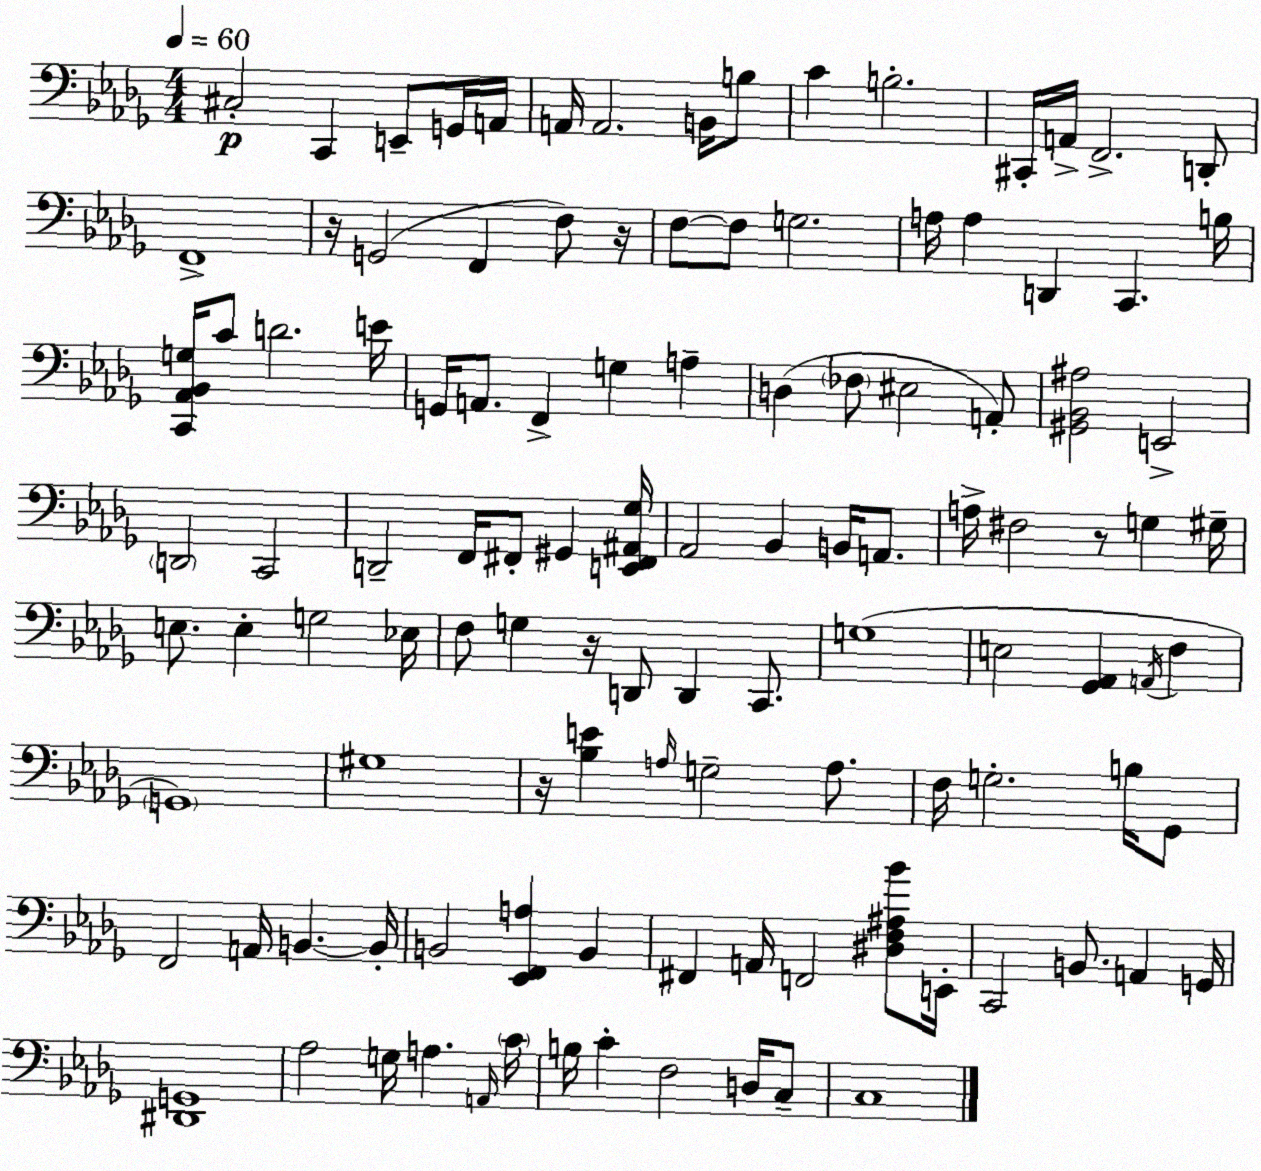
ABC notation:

X:1
T:
M:4/4
L:1/8
Q:1/4=60
K:Bbm clef=bass
!p!.^C,4 =C,,2 !tenuto!=E,, =G,,/2 =A,,/2 | =A,,/2 =A,,6 =B,,/2 =B, | C2 .=B,6 | .^C,,/2 !accent!=A,,/2 !accent!F,,6 .=D,, |
!accent!F,,8 | z/2 (=G,,4 F,,2 F,) z/2 | F,- F, =G,6 | =A,/2 =A,2 =D,,2 C,,3 =B,/2 |
[C,,A,,B,,=G,]/2 C =D6 =E/2 | =G,,/2 =A,,3/2 !accent!F,,2 =G,2 !tenuto!=A,2 | (=D,2 _F, ^E,4 .=A,,) | [^G,,B,,^A,]4 !accent!=E,,4 |
=D,,4 C,,4 | !tenuto!=D,,4 F,,/2 .^F,, ^G,,2 [=E,,^F,,^A,,_G,]/2 | A,,4 B,,2 =B,,/2 =A,,3/2 | !accent!=A,/2 ^F,4 z =G,2 !tenuto!^G,/2 |
=E,3/2 .=E,2 =G,4 _E,/2 | F, =G,2 z/2 =D,, =D,,2 C,,3/2 | (=G,8 | =E,4 [G,,A,,]2 {/=A,,/2} F,2 |
=G,,8) | ^G,8 | z/2 [B,=E]2 {=A,/2} !tenuto!=G,4 =A,3/2 | F,/2 .=G,6 =B,/2 _G,, |
F,,4 =A,,/2 =B,,3- .=B,,/2 | =B,,4 [E,,F,,=A,]2 =B,,2 | ^F,,2 =A,,/2 =F,,4 [^D,=F,^A,B] .=E,,/2 | C,,4 =B,,3/2 =A,,2 =G,,/2 |
[^D,,=G,,]8 | A,4 =G,/2 =A,3 {=A,,/2} C/2 | =B,/2 .C2 F,4 =D,/2 !tenuto!C, | C,8 |]